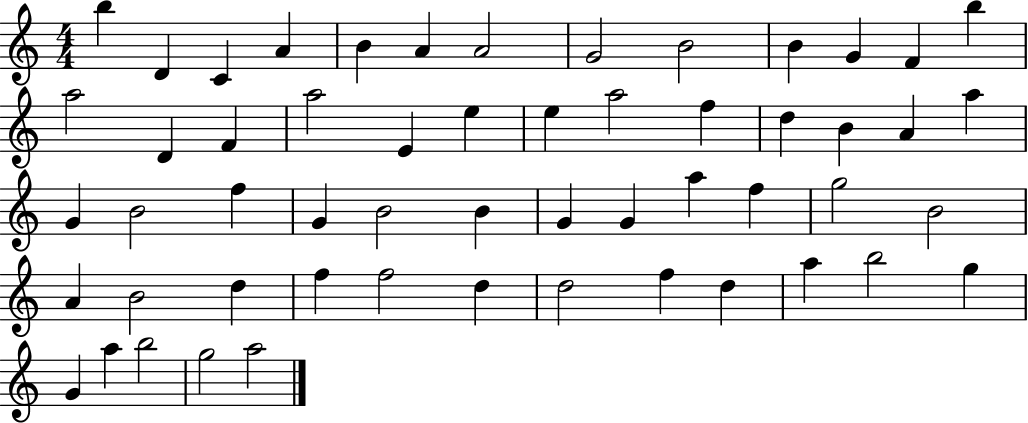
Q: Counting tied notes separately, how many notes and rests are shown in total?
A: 55